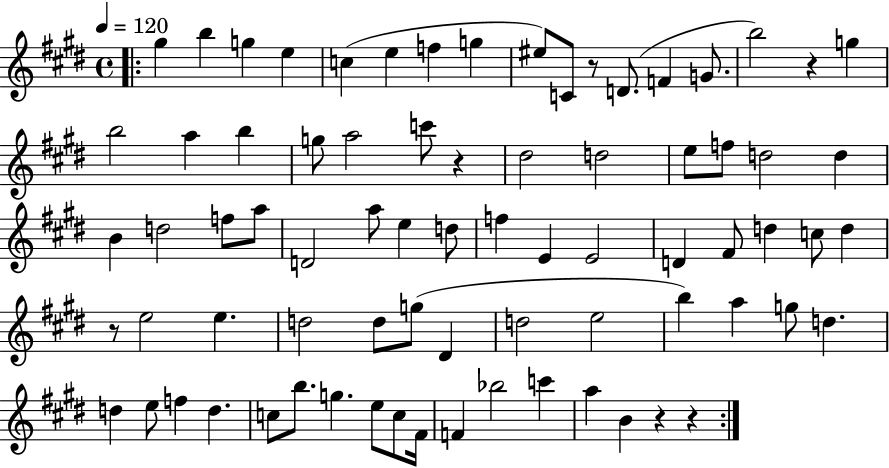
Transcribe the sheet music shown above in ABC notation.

X:1
T:
M:C
L:1/8
Q:1/4=120
K:E
|: g2 b2 =g2 e2 | (=c2 e2 =f2 =g2 | ^e) =C z (=D3/2 =F2 =G3/2 | b4) z2 =g2 |
b4 a2 b2 | =g a4 =c' z2 | d4 =d4 | e =f =d4 =d2 |
B2 =d4 =f a | =D4 a e2 =d | =f2 E2 E4 | =D2 F =d2 =c =d2 |
z e4 e3 | =d4 =d (=g ^D2 | =d4 e4 | b2) a2 =g =d3 |
=d2 e =f2 =d3 | =c b3/2 =g3 e =c F/2 | =F2 _b4 =c'2 | a2 B2 z2 z2 :|